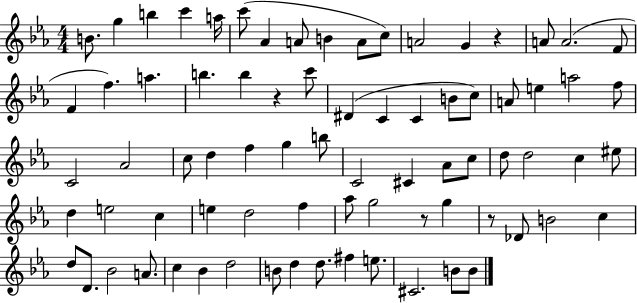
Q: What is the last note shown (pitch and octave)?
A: B4